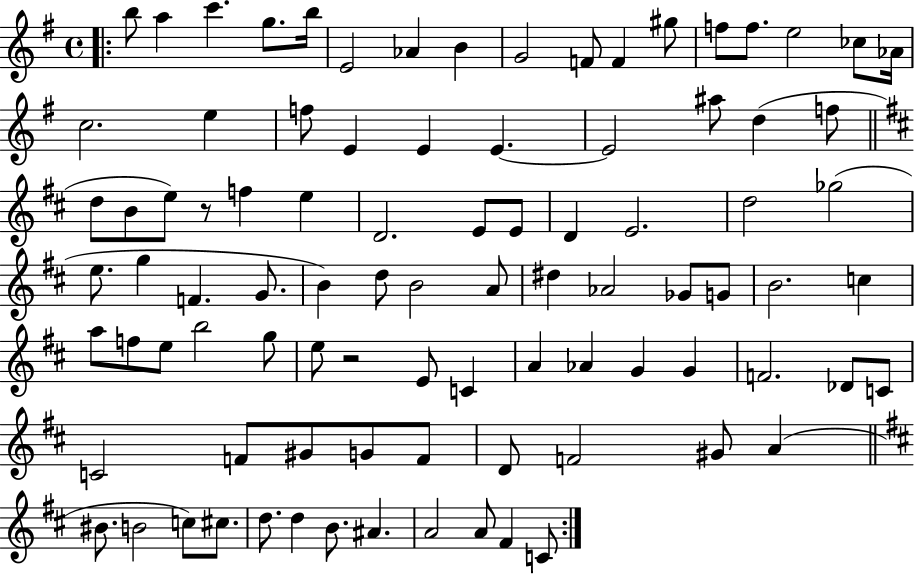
B5/e A5/q C6/q. G5/e. B5/s E4/h Ab4/q B4/q G4/h F4/e F4/q G#5/e F5/e F5/e. E5/h Cb5/e Ab4/s C5/h. E5/q F5/e E4/q E4/q E4/q. E4/h A#5/e D5/q F5/e D5/e B4/e E5/e R/e F5/q E5/q D4/h. E4/e E4/e D4/q E4/h. D5/h Gb5/h E5/e. G5/q F4/q. G4/e. B4/q D5/e B4/h A4/e D#5/q Ab4/h Gb4/e G4/e B4/h. C5/q A5/e F5/e E5/e B5/h G5/e E5/e R/h E4/e C4/q A4/q Ab4/q G4/q G4/q F4/h. Db4/e C4/e C4/h F4/e G#4/e G4/e F4/e D4/e F4/h G#4/e A4/q B#4/e. B4/h C5/e C#5/e. D5/e. D5/q B4/e. A#4/q. A4/h A4/e F#4/q C4/e